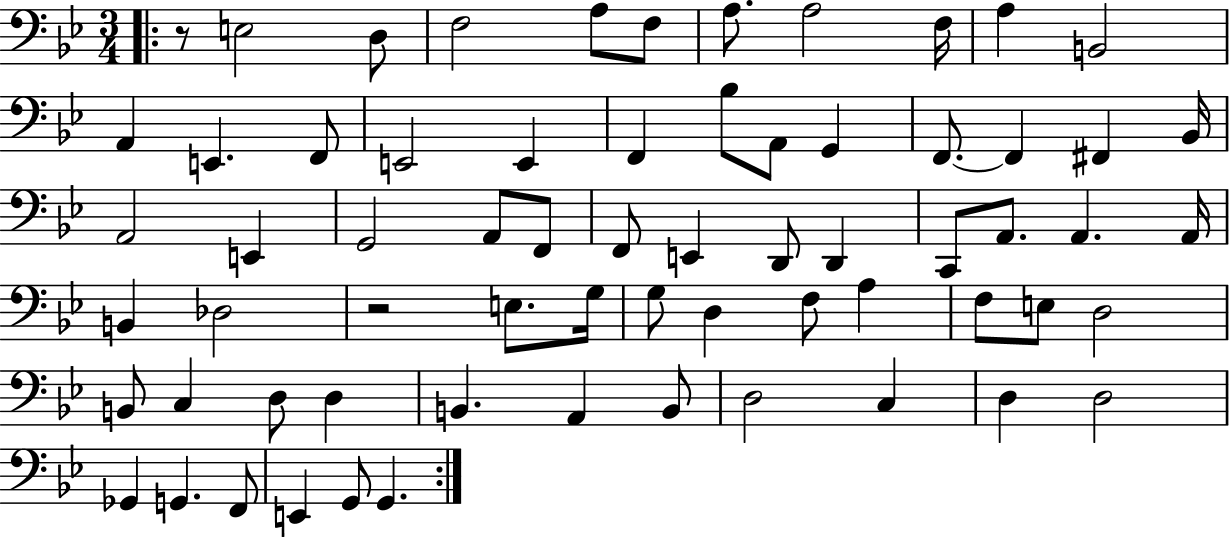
{
  \clef bass
  \numericTimeSignature
  \time 3/4
  \key bes \major
  \repeat volta 2 { \bar ".|:" r8 e2 d8 | f2 a8 f8 | a8. a2 f16 | a4 b,2 | \break a,4 e,4. f,8 | e,2 e,4 | f,4 bes8 a,8 g,4 | f,8.~ f,4 fis,4 bes,16 | \break a,2 e,4 | g,2 a,8 f,8 | f,8 e,4 d,8 d,4 | c,8 a,8. a,4. a,16 | \break b,4 des2 | r2 e8. g16 | g8 d4 f8 a4 | f8 e8 d2 | \break b,8 c4 d8 d4 | b,4. a,4 b,8 | d2 c4 | d4 d2 | \break ges,4 g,4. f,8 | e,4 g,8 g,4. | }
}